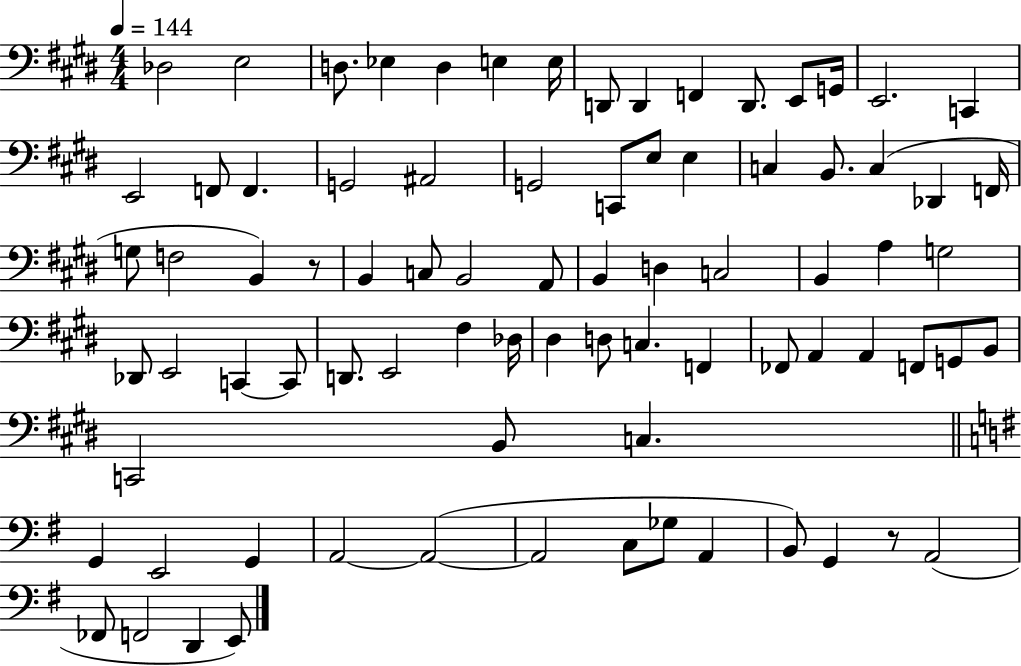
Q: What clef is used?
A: bass